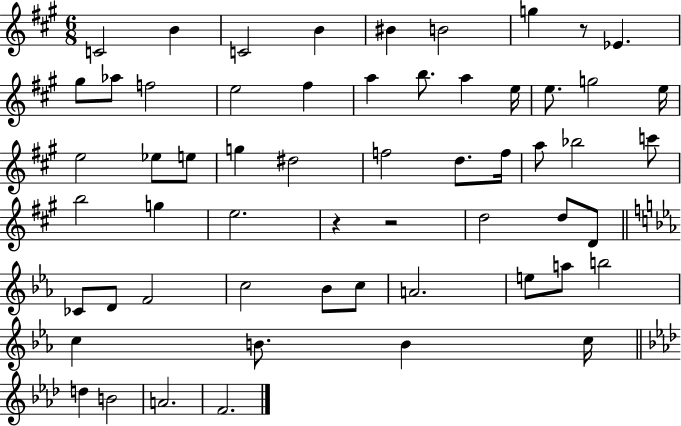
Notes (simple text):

C4/h B4/q C4/h B4/q B#4/q B4/h G5/q R/e Eb4/q. G#5/e Ab5/e F5/h E5/h F#5/q A5/q B5/e. A5/q E5/s E5/e. G5/h E5/s E5/h Eb5/e E5/e G5/q D#5/h F5/h D5/e. F5/s A5/e Bb5/h C6/e B5/h G5/q E5/h. R/q R/h D5/h D5/e D4/e Cb4/e D4/e F4/h C5/h Bb4/e C5/e A4/h. E5/e A5/e B5/h C5/q B4/e. B4/q C5/s D5/q B4/h A4/h. F4/h.